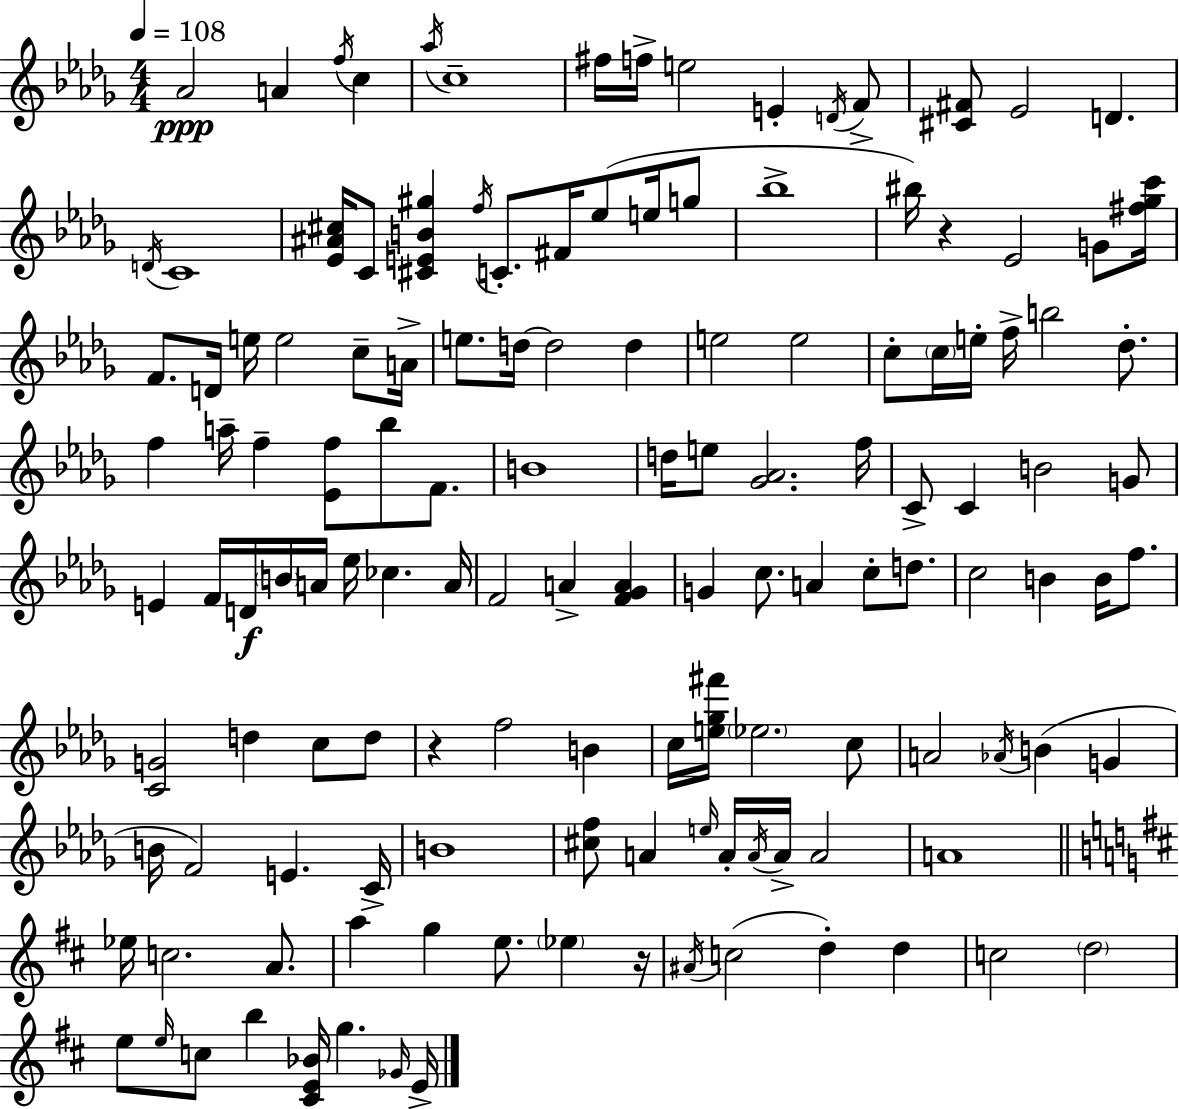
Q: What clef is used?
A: treble